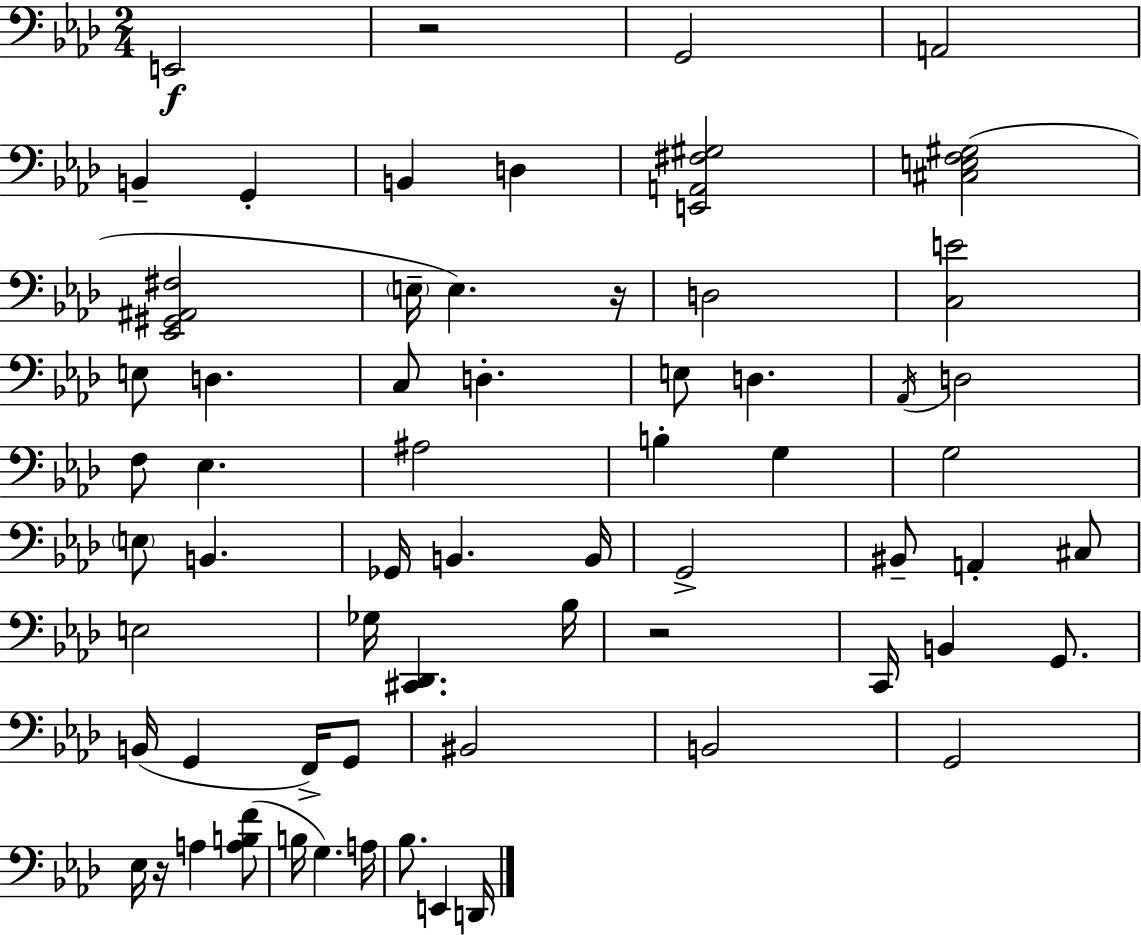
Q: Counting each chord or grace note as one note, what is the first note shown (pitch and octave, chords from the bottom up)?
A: E2